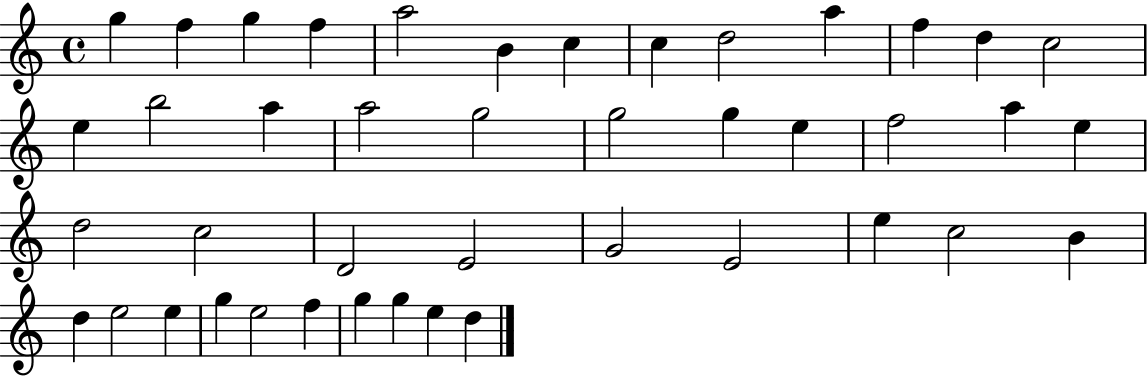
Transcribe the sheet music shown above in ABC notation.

X:1
T:
M:C
L:1/8
K:C
g2 f2 g2 f2 | a4 B2 c2 | c2 d4 a2 | f2 d2 c4 |
e2 b4 a2 | a4 g4 | g4 g2 e2 | f4 a2 e2 |
d4 c4 | D4 E4 | G4 E4 | e2 c4 B2 |
d2 e4 e2 | g2 e4 f2 | g2 g2 e2 d2 |]